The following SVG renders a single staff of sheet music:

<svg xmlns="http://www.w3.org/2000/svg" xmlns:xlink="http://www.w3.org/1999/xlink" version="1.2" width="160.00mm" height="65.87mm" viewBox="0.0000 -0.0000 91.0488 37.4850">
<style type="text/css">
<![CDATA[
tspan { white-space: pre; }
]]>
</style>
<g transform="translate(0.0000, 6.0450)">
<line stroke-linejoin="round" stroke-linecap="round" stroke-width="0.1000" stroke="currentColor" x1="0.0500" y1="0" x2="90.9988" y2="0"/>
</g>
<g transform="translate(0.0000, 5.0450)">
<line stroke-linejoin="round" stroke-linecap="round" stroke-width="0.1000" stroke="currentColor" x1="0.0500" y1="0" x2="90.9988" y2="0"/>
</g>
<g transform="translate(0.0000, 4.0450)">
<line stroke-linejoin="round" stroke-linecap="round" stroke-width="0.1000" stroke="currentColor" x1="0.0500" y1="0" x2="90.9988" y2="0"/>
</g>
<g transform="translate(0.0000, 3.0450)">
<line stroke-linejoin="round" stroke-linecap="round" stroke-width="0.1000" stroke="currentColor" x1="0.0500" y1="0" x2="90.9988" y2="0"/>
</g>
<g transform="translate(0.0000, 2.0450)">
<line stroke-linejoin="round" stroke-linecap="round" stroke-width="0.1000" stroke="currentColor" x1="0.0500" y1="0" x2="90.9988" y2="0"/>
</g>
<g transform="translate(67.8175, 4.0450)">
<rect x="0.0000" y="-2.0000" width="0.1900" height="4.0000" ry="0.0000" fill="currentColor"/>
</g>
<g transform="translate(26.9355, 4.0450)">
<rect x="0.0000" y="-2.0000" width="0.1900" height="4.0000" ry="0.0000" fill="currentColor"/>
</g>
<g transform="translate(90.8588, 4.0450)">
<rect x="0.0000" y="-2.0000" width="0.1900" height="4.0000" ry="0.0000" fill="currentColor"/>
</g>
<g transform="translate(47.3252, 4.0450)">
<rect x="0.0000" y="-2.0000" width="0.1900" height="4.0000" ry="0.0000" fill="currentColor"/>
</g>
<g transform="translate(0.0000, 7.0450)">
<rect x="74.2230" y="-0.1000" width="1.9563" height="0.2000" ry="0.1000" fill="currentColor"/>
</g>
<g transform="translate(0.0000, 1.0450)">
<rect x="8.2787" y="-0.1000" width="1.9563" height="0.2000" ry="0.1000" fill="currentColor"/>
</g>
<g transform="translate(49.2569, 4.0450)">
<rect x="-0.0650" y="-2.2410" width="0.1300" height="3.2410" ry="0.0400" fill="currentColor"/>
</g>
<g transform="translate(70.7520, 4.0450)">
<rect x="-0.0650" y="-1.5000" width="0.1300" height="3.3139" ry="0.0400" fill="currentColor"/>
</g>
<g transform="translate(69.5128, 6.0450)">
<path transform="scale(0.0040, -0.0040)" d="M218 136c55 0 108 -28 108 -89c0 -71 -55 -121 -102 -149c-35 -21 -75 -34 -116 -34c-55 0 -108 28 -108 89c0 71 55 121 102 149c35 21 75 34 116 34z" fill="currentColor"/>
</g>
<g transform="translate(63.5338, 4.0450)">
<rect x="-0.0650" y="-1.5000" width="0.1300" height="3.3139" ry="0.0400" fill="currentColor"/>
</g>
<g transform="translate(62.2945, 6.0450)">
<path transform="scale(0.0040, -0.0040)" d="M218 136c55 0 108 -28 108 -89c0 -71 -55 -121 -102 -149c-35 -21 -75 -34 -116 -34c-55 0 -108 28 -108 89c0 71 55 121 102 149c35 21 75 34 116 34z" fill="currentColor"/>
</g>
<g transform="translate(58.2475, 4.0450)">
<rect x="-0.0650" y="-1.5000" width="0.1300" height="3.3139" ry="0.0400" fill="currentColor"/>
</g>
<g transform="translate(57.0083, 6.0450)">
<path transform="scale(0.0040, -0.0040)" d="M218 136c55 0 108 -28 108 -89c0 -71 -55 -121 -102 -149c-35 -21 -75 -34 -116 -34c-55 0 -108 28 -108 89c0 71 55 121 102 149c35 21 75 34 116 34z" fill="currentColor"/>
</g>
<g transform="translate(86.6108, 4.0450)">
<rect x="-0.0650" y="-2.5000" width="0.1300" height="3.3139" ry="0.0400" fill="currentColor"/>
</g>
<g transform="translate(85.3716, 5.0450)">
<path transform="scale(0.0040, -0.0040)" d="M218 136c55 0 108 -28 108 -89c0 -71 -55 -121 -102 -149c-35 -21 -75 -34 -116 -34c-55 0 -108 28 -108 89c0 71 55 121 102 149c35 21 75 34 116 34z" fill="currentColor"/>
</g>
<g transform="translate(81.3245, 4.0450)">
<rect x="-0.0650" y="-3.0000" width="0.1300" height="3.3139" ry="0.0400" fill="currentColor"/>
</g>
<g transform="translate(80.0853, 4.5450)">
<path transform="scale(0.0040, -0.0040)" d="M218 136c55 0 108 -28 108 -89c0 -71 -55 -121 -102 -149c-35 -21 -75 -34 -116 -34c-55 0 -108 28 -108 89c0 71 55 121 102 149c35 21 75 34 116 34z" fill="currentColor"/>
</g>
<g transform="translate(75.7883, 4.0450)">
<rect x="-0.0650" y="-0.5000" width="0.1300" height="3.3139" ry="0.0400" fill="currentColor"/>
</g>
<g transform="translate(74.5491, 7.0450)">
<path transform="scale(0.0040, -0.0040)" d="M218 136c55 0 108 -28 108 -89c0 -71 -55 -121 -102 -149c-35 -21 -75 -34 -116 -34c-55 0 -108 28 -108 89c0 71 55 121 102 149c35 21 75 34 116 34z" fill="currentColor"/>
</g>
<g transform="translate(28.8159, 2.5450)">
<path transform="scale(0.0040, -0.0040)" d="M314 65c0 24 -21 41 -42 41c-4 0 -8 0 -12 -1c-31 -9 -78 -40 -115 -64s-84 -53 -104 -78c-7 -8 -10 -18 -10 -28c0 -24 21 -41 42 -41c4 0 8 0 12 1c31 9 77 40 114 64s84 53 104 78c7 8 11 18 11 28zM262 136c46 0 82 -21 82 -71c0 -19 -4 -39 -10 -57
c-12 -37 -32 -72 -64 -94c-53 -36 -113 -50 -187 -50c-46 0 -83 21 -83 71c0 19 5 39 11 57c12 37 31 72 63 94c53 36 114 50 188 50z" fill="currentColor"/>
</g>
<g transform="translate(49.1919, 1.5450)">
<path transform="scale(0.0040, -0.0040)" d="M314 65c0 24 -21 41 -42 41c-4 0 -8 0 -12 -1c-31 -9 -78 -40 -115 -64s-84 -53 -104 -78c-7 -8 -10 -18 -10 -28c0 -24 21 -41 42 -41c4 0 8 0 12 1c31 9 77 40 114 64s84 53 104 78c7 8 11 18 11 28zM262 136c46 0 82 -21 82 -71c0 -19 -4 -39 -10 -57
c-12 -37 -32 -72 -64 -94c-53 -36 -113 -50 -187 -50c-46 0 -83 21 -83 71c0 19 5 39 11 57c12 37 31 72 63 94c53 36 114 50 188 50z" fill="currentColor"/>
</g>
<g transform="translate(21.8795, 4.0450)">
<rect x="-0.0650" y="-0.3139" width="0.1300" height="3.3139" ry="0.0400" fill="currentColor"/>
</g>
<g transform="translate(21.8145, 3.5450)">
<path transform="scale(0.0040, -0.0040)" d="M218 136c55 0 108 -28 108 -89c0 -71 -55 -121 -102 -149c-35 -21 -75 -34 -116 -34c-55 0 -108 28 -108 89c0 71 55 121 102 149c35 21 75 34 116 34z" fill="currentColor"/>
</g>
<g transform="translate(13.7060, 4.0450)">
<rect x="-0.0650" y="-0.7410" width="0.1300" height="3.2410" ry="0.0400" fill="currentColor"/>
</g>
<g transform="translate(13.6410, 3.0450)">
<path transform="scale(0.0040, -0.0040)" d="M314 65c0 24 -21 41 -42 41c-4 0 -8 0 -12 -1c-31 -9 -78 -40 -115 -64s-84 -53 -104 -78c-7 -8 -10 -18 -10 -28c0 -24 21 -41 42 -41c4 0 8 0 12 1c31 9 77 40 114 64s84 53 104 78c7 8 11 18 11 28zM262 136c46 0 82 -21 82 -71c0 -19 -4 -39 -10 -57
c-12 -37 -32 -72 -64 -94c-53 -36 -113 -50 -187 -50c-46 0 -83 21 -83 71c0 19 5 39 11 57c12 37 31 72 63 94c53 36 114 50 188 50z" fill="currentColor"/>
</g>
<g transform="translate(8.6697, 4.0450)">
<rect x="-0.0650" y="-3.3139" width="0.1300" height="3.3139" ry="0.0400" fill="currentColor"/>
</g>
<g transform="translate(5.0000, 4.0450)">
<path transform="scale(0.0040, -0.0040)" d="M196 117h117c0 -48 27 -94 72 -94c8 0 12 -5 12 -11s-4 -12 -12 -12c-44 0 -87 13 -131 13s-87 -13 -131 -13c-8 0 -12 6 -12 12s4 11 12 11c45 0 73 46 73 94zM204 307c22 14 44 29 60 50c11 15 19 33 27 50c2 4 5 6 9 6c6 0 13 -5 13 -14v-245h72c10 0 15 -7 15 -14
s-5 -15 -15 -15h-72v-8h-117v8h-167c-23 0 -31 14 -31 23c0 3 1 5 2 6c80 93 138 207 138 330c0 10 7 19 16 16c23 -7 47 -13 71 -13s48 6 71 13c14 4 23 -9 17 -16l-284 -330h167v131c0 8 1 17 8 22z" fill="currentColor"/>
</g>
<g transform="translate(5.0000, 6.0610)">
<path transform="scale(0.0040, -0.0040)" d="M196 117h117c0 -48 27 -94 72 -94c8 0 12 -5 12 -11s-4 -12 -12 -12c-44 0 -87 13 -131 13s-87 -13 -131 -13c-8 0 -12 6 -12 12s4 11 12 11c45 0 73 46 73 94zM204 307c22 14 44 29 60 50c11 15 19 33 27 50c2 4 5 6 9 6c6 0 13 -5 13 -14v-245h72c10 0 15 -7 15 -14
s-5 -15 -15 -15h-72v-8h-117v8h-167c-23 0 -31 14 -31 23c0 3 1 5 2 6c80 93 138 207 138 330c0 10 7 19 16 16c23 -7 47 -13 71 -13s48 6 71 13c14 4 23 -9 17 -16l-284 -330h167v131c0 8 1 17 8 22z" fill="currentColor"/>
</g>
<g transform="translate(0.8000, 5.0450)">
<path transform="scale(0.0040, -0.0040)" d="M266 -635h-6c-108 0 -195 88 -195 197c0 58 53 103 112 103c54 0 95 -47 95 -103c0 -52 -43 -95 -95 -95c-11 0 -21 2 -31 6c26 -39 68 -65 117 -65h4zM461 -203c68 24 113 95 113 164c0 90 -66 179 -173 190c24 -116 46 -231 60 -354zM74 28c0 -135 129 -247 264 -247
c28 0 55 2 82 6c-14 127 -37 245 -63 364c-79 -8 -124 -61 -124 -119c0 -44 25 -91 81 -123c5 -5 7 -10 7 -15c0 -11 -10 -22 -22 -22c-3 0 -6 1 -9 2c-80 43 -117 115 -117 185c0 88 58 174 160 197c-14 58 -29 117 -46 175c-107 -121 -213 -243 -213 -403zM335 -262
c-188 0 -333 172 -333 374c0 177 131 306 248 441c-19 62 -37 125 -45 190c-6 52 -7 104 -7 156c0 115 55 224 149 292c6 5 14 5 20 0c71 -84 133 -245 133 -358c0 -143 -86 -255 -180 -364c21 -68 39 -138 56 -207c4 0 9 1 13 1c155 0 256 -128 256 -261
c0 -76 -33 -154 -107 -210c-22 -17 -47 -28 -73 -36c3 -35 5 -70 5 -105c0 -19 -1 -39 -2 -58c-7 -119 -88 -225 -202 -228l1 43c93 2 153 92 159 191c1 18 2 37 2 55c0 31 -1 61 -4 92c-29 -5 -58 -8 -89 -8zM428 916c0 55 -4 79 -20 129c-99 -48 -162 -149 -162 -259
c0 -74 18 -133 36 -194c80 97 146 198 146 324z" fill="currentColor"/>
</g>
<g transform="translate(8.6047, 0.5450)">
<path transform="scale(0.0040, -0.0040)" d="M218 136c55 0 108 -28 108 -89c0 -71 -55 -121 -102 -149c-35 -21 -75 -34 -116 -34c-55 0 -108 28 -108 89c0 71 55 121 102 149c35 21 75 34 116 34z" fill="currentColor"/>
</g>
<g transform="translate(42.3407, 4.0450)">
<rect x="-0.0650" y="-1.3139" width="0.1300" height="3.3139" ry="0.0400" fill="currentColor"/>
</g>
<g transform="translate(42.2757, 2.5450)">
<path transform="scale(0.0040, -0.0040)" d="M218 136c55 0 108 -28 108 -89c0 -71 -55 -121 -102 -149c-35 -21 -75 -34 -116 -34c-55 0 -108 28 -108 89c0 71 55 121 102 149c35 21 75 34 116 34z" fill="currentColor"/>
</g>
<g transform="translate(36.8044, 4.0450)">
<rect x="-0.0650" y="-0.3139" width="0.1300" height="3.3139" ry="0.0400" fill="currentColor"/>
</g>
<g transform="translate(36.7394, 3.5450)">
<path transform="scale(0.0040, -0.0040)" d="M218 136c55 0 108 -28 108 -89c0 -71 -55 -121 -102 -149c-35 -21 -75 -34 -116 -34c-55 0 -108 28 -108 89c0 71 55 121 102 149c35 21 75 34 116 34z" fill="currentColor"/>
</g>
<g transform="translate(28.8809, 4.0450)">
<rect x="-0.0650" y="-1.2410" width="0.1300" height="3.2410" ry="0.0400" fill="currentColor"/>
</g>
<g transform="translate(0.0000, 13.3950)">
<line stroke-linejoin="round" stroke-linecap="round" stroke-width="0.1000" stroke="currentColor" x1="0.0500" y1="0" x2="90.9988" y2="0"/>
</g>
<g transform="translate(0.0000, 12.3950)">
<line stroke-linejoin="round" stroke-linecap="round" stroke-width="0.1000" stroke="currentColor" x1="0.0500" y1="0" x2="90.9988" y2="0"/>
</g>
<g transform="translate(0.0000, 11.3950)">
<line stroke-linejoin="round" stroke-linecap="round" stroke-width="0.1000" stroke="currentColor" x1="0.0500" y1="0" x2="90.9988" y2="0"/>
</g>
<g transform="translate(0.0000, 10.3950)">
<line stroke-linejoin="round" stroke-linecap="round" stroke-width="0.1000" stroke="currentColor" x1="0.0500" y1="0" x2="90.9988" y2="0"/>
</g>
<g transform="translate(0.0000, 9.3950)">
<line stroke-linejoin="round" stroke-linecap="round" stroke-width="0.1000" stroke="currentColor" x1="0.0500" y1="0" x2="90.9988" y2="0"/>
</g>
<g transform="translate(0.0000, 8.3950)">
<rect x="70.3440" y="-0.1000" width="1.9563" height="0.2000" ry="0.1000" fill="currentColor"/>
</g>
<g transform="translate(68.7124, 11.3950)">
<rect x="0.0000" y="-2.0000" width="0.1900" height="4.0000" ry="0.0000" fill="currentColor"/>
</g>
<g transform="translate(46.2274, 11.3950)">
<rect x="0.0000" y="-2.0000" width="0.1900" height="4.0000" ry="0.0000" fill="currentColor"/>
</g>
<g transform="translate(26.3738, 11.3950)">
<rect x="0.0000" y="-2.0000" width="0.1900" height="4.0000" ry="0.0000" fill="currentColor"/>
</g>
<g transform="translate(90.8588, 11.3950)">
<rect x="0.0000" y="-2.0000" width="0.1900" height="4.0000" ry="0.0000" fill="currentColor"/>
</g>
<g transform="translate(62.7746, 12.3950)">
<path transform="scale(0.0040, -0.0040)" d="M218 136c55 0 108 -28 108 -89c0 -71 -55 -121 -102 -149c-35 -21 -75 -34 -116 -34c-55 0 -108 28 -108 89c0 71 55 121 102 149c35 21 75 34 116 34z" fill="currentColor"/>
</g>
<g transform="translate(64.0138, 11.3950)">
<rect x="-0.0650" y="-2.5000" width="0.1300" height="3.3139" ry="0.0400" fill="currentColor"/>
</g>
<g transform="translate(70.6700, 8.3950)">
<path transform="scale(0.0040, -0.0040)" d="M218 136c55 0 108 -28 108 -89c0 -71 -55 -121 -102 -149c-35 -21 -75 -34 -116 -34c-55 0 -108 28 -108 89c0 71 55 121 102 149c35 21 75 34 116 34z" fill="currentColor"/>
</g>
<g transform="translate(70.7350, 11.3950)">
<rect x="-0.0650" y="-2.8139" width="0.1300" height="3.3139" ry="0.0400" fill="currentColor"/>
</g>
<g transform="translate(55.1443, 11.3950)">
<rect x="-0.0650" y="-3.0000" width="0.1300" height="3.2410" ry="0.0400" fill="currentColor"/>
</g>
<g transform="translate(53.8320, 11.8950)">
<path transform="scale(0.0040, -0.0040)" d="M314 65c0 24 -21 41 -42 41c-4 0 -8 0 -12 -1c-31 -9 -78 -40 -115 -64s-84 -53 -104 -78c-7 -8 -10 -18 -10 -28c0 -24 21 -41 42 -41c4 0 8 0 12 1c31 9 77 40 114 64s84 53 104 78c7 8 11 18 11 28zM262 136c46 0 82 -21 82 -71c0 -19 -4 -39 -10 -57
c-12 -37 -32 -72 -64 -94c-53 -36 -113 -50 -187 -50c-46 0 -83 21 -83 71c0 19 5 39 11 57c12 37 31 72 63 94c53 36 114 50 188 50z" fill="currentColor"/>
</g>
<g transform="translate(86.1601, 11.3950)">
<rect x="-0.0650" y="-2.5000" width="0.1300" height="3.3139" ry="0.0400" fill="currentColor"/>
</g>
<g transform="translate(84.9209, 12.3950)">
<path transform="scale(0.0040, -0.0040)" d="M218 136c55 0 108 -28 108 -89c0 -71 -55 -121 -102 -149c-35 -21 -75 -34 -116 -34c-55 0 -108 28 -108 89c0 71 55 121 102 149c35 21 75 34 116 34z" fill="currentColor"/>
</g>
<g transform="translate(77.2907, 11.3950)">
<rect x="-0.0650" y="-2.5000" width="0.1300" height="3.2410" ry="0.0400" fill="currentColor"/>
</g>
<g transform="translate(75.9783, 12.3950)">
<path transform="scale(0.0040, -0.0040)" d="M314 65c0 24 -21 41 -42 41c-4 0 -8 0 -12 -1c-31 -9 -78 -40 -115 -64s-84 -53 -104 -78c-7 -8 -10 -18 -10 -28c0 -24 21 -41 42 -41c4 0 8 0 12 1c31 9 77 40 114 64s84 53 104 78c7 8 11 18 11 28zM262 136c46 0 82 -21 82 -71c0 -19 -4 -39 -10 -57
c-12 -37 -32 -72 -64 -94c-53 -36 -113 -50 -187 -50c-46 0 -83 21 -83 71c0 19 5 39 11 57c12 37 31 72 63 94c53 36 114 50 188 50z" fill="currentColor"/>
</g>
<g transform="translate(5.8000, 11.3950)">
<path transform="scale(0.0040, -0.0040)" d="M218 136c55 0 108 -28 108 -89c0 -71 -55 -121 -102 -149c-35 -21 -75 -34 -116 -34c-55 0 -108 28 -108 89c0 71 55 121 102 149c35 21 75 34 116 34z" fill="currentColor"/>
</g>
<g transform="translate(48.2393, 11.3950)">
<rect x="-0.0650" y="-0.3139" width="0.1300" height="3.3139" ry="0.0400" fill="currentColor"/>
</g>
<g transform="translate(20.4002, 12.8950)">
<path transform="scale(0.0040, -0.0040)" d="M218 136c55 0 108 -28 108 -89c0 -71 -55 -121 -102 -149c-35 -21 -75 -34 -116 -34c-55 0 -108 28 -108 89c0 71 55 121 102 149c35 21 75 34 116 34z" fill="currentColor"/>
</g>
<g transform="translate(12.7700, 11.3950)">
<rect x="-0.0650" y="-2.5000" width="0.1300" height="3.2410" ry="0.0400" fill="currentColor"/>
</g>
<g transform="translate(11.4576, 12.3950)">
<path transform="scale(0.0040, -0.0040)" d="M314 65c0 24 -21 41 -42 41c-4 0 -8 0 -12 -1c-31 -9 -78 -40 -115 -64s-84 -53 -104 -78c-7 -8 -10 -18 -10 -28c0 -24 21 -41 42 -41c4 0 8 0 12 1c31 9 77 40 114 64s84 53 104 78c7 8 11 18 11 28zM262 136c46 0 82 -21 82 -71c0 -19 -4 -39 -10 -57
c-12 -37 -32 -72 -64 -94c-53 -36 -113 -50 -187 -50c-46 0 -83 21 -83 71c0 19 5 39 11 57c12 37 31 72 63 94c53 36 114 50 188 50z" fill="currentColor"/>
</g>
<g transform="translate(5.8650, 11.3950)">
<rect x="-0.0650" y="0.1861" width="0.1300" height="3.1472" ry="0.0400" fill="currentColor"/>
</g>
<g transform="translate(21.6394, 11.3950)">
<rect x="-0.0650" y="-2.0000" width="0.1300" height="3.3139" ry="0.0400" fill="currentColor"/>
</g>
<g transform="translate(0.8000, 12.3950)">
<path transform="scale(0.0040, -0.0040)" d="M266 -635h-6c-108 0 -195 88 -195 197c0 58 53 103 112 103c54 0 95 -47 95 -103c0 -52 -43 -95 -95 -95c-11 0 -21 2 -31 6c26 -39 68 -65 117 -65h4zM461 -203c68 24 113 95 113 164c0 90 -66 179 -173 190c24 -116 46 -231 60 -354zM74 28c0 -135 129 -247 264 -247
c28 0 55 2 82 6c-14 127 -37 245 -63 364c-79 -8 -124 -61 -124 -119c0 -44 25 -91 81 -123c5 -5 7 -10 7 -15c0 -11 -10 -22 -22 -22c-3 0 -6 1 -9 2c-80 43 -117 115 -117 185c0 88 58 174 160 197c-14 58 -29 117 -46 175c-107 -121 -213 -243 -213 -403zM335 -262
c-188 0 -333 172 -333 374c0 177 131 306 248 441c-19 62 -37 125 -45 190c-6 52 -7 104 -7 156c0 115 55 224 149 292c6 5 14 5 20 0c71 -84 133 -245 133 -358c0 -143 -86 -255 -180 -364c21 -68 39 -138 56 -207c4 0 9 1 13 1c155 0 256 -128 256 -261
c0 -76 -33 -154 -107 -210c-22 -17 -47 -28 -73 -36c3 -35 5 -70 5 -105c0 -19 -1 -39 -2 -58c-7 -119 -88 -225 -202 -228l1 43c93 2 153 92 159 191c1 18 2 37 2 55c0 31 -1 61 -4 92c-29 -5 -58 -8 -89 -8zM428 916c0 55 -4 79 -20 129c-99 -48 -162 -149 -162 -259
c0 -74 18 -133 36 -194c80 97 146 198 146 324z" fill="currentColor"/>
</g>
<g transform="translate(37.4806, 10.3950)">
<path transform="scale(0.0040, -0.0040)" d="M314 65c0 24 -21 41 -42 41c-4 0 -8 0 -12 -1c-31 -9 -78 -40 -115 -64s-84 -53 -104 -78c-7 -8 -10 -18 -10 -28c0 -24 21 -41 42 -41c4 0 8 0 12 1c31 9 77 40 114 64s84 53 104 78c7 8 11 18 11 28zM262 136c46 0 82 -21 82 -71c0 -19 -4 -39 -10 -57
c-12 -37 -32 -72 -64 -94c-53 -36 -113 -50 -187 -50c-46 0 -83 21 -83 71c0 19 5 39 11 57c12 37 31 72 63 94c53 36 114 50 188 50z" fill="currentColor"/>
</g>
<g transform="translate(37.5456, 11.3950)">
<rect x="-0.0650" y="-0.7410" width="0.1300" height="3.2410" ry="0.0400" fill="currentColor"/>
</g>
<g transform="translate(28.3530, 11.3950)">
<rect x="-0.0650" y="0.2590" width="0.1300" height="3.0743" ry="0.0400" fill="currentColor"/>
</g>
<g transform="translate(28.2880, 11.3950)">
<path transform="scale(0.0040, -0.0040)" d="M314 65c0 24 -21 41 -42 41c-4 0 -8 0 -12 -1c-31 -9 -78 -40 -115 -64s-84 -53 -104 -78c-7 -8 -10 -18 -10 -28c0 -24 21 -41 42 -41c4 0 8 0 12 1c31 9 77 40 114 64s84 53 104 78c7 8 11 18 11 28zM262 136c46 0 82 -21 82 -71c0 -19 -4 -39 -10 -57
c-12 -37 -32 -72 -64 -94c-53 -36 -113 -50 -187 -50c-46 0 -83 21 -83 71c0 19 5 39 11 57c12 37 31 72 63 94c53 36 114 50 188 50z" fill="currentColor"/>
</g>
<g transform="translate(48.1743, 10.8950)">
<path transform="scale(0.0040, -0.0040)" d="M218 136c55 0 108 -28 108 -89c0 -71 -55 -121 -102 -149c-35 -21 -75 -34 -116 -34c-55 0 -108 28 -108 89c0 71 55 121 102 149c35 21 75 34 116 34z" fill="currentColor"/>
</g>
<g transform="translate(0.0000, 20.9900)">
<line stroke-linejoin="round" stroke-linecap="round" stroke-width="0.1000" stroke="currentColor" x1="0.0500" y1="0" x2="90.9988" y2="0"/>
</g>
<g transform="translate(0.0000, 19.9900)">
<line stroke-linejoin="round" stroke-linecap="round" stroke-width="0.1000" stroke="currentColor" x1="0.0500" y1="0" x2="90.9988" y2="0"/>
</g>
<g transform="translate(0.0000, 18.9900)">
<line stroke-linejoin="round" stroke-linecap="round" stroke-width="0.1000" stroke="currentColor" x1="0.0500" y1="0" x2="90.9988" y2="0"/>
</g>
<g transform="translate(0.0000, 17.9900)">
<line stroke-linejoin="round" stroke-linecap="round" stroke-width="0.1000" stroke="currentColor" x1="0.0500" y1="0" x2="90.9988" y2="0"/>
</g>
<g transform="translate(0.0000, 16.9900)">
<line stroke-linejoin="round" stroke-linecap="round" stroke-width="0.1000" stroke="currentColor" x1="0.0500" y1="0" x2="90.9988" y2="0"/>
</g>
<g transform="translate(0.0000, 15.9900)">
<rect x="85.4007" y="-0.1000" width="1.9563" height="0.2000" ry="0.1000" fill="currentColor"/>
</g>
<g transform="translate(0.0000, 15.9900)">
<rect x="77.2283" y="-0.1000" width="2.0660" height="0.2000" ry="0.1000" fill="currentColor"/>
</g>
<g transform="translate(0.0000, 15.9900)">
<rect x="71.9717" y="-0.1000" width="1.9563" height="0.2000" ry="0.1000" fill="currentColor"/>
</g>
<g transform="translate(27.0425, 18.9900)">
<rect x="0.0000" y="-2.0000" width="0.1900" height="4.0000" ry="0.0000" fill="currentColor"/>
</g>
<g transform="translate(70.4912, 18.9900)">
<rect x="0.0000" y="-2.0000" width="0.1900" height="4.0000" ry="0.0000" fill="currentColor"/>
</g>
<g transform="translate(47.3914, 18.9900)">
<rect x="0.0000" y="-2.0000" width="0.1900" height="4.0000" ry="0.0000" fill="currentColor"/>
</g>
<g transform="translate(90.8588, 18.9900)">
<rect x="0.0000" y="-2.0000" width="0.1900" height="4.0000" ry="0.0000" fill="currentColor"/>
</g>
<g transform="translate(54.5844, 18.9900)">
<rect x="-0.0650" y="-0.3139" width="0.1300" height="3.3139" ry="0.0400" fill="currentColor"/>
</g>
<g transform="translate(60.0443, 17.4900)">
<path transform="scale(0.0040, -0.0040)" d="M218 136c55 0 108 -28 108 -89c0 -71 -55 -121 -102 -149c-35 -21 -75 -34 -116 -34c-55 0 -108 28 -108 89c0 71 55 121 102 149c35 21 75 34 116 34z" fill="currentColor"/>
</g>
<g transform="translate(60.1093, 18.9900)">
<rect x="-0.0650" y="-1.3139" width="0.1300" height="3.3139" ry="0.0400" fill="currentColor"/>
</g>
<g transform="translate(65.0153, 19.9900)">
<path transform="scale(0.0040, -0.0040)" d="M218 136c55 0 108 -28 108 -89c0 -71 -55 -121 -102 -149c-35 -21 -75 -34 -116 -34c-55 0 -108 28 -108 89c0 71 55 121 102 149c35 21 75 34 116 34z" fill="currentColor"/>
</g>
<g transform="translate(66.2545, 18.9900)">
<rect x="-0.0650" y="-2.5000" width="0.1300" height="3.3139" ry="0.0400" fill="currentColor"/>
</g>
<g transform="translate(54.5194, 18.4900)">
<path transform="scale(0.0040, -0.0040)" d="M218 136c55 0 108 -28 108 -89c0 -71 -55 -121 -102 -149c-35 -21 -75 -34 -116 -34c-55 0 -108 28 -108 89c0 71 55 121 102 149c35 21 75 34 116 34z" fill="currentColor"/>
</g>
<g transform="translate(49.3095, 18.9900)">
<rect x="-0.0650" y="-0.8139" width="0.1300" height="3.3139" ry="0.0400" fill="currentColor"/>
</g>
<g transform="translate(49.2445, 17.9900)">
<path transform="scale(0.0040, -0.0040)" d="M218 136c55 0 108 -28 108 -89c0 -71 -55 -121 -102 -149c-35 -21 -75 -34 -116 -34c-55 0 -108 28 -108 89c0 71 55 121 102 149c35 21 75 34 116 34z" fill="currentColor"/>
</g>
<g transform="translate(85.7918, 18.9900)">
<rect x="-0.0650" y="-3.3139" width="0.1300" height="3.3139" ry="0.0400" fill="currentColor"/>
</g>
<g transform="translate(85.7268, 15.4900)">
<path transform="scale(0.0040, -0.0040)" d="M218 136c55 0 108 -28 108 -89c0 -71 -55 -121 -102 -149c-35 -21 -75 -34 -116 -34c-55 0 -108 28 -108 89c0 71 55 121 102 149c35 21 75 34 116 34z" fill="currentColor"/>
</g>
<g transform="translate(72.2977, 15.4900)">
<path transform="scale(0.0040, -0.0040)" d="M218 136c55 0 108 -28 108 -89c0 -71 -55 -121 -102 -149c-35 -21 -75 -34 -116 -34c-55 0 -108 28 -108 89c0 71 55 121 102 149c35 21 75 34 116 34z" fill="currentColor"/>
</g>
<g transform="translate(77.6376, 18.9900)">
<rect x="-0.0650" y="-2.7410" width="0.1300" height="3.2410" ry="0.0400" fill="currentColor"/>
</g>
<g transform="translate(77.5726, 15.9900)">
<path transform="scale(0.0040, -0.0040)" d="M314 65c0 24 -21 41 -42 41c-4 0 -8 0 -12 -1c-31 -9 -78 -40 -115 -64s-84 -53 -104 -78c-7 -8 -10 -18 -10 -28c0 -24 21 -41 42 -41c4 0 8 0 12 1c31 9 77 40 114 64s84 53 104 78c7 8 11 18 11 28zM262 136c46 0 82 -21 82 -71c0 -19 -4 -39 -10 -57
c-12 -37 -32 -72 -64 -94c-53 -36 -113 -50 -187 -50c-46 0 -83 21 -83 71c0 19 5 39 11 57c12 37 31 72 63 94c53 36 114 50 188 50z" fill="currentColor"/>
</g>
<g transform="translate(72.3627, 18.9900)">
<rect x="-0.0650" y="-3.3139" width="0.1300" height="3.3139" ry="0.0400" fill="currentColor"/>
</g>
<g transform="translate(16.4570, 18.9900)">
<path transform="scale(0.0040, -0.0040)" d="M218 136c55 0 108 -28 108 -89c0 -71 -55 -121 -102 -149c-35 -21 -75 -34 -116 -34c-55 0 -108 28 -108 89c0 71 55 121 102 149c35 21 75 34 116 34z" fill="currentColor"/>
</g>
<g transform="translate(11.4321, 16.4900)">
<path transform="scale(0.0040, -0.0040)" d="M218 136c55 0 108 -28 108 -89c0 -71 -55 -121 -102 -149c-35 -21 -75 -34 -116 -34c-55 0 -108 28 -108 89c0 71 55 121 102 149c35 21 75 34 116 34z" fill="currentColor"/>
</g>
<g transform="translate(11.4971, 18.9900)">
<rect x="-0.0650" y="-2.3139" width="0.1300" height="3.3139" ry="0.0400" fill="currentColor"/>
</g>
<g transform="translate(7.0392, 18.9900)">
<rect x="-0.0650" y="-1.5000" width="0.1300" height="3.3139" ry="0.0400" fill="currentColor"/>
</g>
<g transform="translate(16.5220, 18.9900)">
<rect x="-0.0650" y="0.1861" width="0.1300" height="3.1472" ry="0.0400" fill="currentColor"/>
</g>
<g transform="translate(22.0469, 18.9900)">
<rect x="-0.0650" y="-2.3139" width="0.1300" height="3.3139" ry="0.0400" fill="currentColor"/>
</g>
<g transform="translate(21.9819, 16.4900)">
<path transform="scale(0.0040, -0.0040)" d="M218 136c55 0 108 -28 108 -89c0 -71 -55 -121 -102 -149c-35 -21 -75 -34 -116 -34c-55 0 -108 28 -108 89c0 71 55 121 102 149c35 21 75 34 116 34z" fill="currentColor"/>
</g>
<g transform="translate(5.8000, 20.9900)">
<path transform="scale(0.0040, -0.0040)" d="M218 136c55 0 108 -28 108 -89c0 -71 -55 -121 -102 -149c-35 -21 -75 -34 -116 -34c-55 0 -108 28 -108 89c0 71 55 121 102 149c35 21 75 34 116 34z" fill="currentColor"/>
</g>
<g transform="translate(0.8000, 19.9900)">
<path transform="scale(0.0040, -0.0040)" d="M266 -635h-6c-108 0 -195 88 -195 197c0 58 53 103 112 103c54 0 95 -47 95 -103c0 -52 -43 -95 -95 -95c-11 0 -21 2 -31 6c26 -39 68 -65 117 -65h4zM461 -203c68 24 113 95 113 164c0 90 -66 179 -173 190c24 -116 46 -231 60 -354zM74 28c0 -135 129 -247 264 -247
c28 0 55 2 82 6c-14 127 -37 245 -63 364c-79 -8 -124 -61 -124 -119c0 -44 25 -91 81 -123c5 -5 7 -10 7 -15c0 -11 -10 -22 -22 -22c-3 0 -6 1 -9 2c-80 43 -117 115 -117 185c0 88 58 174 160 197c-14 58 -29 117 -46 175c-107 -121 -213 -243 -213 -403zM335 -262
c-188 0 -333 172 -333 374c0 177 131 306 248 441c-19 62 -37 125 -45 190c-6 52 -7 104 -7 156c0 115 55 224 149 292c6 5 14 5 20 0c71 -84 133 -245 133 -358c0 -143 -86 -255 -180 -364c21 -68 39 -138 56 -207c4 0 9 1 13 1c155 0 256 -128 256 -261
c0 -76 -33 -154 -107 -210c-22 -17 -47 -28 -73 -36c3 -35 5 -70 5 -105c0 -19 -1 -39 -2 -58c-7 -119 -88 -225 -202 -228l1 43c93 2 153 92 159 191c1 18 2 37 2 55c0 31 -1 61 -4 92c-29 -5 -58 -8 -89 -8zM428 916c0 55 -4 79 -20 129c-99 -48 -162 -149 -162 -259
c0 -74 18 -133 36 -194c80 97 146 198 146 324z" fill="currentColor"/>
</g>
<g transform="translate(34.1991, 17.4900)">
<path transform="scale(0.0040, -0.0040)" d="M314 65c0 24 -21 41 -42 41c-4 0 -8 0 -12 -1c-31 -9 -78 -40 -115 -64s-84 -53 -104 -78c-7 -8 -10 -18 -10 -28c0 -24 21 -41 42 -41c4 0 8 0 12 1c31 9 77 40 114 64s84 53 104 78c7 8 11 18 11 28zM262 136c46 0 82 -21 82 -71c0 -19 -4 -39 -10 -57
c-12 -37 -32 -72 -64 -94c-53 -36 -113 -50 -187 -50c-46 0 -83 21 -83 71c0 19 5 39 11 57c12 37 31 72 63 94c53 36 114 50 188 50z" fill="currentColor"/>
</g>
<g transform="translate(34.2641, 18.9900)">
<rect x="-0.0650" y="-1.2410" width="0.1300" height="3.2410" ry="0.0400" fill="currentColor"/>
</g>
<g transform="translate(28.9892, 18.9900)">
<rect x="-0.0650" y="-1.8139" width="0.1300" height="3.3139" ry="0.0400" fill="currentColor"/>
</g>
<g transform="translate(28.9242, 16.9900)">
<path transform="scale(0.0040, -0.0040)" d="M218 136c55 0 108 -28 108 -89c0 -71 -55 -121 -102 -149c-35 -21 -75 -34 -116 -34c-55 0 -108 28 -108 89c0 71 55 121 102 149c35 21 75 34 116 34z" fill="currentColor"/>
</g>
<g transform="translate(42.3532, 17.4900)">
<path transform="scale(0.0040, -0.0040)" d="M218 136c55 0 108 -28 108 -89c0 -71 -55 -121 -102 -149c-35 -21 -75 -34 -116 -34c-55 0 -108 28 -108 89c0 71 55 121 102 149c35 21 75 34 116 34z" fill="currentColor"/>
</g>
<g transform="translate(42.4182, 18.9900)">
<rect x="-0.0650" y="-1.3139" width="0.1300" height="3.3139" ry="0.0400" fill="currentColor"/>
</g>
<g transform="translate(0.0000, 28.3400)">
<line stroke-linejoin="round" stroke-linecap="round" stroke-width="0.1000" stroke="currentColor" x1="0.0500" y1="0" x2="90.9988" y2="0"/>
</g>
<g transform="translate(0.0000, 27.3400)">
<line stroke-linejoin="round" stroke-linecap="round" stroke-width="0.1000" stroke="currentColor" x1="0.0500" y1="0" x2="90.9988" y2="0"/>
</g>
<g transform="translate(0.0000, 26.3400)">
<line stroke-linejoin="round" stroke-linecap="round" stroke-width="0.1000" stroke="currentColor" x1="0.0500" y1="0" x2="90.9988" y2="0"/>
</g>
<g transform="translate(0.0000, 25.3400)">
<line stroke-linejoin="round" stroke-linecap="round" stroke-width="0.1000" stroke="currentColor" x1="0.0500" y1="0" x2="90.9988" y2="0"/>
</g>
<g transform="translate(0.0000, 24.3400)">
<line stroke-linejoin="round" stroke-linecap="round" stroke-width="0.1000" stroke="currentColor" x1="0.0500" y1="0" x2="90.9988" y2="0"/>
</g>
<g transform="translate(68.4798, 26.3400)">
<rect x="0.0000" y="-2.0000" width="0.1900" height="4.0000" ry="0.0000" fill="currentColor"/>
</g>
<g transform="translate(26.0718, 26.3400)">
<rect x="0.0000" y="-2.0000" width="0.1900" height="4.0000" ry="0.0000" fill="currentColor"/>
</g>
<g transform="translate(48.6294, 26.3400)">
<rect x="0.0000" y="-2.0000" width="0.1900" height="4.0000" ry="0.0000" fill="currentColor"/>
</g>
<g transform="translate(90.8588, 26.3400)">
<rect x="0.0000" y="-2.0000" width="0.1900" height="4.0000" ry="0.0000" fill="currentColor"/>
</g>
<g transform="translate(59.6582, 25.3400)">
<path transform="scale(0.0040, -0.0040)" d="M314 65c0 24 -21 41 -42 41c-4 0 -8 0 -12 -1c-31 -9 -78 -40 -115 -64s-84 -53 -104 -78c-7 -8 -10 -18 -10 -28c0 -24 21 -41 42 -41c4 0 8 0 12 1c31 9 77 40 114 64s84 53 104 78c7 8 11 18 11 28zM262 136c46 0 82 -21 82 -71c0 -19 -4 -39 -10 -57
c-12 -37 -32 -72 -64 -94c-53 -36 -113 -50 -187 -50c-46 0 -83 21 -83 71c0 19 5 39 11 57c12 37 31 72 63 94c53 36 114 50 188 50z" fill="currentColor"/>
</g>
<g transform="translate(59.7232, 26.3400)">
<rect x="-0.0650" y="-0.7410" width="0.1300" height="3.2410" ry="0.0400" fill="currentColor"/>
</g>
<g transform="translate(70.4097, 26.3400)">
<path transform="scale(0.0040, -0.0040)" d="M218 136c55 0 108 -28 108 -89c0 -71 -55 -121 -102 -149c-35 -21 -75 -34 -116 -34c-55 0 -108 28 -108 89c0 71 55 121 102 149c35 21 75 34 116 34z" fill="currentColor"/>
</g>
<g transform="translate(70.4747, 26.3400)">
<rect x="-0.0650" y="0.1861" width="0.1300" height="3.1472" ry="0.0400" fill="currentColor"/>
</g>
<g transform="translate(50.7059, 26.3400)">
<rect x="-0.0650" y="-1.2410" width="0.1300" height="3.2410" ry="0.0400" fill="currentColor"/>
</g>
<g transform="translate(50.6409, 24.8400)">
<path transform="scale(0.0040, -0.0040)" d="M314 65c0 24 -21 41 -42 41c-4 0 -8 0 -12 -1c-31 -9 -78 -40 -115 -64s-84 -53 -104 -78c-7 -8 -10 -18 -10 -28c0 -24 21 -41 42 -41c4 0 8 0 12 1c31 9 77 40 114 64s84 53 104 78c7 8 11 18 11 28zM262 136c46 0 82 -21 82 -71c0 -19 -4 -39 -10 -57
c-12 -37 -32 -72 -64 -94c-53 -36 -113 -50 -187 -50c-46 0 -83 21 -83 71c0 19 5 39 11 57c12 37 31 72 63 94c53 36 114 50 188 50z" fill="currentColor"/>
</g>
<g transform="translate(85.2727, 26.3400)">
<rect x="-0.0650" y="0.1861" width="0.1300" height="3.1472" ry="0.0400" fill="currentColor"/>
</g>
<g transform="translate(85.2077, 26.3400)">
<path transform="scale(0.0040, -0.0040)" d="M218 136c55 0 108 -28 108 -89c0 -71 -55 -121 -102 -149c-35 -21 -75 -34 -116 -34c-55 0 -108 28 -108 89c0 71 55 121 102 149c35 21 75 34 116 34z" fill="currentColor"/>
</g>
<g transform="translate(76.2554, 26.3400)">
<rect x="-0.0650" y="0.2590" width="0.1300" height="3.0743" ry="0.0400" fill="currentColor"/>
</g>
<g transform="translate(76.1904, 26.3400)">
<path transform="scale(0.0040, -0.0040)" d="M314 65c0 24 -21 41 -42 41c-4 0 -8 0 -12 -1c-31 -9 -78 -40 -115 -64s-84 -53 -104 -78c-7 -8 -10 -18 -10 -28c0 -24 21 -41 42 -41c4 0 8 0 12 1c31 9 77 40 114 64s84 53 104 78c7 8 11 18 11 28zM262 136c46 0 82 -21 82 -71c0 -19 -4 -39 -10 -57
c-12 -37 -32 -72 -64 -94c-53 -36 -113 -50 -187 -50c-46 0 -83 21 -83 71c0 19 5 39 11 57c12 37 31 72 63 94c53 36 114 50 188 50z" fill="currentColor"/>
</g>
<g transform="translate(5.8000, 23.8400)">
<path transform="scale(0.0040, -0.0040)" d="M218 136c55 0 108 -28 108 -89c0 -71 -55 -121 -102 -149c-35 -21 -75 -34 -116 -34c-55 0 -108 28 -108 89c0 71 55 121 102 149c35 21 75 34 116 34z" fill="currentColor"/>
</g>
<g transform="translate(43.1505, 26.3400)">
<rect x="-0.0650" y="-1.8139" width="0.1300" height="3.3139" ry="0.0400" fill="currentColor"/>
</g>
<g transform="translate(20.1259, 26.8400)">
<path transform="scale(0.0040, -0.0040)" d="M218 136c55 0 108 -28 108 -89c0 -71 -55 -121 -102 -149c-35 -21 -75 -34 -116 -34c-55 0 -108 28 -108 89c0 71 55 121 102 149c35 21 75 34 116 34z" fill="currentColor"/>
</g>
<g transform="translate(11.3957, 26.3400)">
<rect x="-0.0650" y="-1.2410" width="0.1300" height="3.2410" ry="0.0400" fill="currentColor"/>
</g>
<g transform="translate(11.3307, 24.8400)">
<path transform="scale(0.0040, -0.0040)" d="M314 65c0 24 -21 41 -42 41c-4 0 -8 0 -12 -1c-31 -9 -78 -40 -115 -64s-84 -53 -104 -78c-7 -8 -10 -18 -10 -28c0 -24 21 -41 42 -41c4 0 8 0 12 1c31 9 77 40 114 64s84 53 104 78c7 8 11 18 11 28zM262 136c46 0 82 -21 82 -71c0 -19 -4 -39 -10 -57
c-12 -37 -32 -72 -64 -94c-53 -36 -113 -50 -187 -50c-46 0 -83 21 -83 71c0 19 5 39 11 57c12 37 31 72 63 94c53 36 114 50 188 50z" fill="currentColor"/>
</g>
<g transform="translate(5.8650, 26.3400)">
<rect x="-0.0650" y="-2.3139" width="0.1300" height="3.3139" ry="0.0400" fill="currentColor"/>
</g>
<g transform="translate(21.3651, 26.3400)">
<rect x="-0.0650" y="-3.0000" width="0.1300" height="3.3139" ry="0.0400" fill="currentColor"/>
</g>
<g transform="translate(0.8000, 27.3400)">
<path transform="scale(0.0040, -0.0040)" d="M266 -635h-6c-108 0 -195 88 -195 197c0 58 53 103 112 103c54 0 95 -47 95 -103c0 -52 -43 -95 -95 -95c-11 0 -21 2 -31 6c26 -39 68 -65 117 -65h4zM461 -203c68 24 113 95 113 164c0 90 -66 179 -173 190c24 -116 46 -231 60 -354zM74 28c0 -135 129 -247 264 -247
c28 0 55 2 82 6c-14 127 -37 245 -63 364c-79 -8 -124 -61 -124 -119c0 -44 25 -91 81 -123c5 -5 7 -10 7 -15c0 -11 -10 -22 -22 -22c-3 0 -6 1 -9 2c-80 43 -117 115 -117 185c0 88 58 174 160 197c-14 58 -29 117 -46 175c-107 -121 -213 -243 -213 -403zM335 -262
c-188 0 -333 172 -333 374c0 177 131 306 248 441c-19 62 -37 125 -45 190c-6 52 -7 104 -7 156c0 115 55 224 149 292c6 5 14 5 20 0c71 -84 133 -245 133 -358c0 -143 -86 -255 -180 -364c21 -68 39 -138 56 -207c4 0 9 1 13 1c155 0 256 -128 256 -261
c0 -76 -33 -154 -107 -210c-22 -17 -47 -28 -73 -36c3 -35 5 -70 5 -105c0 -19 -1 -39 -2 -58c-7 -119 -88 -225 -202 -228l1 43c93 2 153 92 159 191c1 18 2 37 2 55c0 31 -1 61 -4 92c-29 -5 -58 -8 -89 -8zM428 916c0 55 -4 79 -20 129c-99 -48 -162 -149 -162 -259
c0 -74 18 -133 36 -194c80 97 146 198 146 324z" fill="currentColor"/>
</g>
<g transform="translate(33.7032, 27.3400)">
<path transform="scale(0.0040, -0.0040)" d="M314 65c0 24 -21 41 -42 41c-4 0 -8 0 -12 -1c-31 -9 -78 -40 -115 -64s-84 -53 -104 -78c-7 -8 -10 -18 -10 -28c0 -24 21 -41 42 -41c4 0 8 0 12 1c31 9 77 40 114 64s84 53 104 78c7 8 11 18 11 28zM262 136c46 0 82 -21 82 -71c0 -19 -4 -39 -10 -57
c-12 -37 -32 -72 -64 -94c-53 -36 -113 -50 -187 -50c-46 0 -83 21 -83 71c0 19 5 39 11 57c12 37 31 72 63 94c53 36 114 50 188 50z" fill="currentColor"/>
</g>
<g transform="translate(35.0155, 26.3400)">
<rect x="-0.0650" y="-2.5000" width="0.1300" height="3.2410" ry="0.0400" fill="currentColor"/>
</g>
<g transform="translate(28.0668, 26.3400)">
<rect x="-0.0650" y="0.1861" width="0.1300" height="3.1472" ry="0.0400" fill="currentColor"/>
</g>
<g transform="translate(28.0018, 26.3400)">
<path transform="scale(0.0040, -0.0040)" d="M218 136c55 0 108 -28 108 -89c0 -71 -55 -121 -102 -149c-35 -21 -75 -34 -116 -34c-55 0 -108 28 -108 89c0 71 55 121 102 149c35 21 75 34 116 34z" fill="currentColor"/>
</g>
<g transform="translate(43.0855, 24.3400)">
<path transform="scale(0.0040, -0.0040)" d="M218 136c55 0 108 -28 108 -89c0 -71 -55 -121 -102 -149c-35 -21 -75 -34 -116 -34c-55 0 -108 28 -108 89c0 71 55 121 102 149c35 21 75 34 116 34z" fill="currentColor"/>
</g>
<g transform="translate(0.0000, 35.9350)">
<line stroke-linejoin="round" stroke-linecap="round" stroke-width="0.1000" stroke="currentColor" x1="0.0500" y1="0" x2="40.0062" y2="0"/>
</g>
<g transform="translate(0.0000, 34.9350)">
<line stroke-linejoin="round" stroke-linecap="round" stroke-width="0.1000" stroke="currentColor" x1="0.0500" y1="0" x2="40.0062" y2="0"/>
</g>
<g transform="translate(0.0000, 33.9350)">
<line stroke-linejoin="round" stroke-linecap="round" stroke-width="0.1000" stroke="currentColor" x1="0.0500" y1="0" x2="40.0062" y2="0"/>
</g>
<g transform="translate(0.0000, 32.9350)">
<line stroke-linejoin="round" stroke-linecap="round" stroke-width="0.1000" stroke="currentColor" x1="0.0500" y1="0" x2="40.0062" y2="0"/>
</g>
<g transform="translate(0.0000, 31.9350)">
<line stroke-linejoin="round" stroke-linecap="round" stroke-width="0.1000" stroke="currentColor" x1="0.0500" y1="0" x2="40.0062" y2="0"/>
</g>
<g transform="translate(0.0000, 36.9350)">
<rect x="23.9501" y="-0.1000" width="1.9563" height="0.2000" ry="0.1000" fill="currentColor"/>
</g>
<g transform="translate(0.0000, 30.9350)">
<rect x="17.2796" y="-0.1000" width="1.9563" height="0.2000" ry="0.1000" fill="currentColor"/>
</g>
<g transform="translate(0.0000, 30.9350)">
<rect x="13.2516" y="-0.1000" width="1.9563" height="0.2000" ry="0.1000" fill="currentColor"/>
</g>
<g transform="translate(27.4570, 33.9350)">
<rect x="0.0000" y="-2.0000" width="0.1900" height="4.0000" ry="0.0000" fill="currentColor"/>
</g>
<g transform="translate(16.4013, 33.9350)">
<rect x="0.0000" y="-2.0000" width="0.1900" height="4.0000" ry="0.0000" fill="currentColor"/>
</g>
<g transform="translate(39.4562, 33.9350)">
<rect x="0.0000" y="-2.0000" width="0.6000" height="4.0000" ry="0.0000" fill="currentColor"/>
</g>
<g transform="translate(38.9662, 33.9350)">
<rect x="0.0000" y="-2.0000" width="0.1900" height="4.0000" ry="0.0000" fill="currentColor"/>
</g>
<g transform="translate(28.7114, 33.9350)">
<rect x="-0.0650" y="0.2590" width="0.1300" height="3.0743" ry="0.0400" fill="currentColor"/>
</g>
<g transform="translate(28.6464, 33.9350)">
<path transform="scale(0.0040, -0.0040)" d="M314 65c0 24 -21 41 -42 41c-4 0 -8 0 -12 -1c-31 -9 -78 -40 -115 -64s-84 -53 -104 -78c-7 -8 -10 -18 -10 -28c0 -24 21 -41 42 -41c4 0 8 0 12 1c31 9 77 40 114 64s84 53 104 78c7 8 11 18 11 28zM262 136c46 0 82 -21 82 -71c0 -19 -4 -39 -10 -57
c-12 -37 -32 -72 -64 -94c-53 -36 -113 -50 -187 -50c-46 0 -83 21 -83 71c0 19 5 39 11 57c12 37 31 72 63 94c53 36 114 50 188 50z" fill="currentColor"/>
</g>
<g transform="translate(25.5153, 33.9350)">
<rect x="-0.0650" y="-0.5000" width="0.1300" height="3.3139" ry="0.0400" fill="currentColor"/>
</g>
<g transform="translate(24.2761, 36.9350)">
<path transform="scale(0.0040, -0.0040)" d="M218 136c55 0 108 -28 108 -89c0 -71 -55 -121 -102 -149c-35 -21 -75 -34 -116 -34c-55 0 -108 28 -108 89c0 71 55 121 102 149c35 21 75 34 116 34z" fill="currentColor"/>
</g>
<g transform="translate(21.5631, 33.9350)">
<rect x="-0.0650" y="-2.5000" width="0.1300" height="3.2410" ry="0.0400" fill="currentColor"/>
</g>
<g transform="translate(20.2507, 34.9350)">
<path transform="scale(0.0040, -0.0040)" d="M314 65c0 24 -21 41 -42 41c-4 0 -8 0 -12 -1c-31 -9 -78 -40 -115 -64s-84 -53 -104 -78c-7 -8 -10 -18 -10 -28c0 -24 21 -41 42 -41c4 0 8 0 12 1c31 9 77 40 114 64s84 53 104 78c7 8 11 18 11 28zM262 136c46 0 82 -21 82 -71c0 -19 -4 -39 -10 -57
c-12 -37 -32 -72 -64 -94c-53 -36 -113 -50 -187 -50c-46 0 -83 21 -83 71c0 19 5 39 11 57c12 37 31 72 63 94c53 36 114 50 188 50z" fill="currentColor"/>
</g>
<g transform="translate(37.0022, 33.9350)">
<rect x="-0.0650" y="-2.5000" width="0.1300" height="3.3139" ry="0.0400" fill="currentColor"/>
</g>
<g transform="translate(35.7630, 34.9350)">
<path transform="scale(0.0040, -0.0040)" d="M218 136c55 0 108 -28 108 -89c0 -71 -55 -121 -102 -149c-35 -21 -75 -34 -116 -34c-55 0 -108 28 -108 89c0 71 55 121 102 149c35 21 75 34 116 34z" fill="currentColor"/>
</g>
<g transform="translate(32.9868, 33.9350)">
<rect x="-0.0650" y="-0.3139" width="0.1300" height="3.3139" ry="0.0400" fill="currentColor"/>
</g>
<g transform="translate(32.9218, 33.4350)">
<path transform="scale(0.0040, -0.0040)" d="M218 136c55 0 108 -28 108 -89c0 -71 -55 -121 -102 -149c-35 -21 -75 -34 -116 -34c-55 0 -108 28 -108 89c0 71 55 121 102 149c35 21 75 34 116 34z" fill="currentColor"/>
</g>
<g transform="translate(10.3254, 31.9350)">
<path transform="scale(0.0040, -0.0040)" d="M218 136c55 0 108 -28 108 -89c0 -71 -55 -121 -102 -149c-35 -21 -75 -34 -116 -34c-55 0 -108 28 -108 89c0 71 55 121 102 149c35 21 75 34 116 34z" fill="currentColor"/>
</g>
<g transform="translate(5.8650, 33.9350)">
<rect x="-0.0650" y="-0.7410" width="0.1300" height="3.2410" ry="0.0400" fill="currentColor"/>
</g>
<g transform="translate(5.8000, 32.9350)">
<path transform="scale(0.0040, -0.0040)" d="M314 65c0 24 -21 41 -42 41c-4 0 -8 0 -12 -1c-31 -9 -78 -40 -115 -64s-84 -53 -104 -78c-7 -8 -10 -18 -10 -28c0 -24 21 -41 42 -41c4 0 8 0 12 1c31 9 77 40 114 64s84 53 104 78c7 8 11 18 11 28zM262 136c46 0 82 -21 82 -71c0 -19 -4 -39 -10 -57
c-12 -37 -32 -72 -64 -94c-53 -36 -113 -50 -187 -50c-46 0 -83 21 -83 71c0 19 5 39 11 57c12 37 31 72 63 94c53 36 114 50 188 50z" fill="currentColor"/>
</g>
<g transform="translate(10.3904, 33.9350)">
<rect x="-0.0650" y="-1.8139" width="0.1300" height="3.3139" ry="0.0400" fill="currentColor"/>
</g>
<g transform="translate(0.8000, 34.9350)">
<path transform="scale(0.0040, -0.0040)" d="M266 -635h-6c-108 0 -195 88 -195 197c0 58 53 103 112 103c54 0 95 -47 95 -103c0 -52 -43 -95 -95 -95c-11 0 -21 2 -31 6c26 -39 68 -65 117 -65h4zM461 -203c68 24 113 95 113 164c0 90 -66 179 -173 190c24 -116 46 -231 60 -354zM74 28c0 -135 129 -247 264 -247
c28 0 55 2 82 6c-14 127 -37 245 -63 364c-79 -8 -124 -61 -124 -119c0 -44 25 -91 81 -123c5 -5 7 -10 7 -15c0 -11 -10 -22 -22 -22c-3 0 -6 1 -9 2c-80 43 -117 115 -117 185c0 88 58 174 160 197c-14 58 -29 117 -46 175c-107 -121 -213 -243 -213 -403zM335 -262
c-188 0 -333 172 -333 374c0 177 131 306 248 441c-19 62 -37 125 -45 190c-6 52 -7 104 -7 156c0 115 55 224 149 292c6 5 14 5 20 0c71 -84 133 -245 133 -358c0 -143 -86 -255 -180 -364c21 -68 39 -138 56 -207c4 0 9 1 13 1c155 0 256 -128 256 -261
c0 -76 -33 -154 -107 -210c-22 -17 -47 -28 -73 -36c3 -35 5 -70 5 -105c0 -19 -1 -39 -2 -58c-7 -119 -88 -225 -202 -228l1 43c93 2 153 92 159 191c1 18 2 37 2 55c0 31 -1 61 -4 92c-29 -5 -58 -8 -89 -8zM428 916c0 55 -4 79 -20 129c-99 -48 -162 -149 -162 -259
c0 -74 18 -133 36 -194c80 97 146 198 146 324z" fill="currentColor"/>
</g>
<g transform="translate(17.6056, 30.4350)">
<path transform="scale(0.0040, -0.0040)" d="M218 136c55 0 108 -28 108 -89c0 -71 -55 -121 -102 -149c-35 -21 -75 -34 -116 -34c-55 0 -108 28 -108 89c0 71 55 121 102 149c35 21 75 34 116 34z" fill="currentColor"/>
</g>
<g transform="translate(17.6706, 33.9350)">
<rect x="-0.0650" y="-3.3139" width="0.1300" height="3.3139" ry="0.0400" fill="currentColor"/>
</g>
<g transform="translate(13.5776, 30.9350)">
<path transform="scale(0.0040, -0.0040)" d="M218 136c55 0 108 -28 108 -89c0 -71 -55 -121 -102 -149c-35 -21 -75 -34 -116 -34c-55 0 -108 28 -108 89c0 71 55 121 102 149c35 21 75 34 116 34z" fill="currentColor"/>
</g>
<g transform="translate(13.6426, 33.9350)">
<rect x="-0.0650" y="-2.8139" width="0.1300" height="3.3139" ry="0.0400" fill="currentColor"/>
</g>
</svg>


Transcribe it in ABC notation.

X:1
T:
M:4/4
L:1/8
K:C
b2 d4 c2 | e4 c2 e2 | g4 E2 E2 | E2 C2 A2 G2 |
B2 G4 F2 | B4 d4 | c2 A4 G2 | a2 G4 G2 |
E2 g2 B2 g2 | f2 e4 e2 | d2 c2 e2 G2 | b2 a4 b2 |
g2 e4 A2 | B2 G4 f2 | e4 d4 | B2 B4 B2 |
d4 f2 a2 | b2 G4 C2 | B4 c2 G2 |]